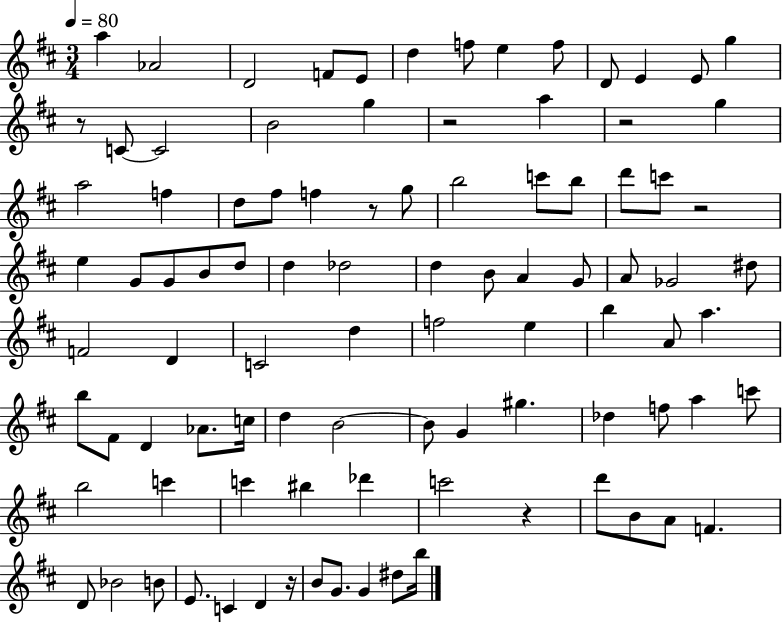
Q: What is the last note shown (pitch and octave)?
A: B5